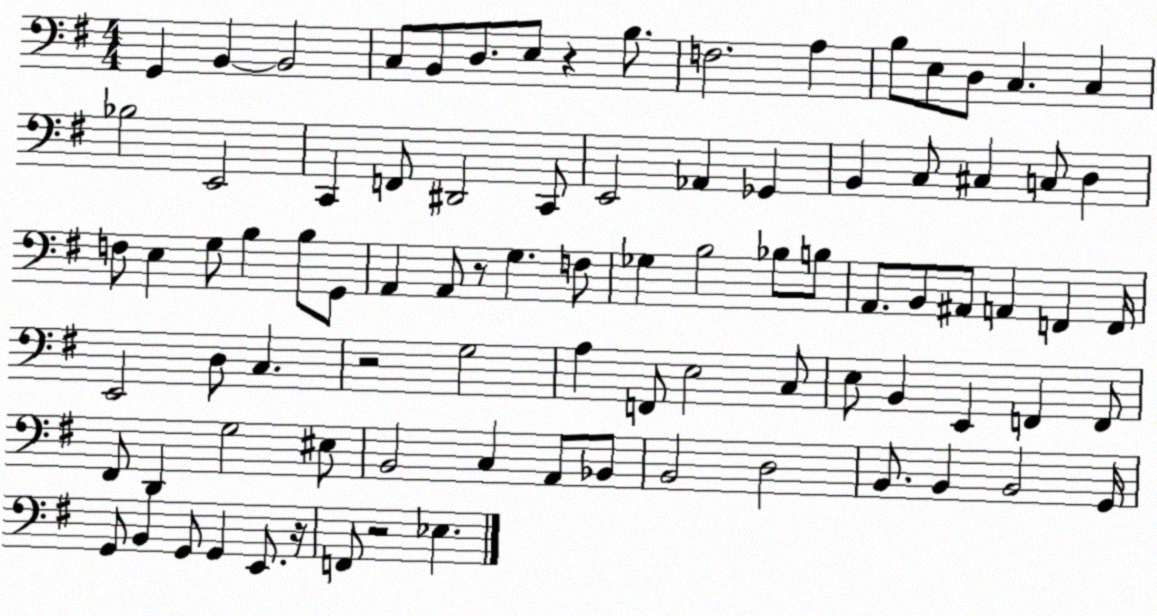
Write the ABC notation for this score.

X:1
T:
M:4/4
L:1/8
K:G clef=bass
G,,2 B,,2- B,,4 | C, B,, D,3/2 E, z2 B,3/2 | =F,6 A,2 | B, E, D, C,3 C,2 |
_B,4 E,,4 | C,,2 =F,, ^D,,4 C,, | E,,4 _A,,2 _G,,2 | B,,2 C, ^C,2 =C, D,2 |
=F, E,2 G, B,2 B, G,, | A,,2 A,, z G,3 =F, | _G,2 B,4 _B, =B, | A,,3/2 B,, ^A,, =A,,2 =F,,2 =F,,/2 |
E,,4 D, C,3 | z4 G,4 | A,2 =F,, E,4 C, | E, B,,2 E,,2 =F,,2 =F,, |
F,, D,,2 G,4 ^E, | B,,4 C,2 A,, _B,, | B,,4 D,4 | B,,3/2 B,,2 B,,4 G,,/2 |
G,, B,,2 G,, G,,2 E,,3/2 z/2 | =F,, z4 _E,3 |]